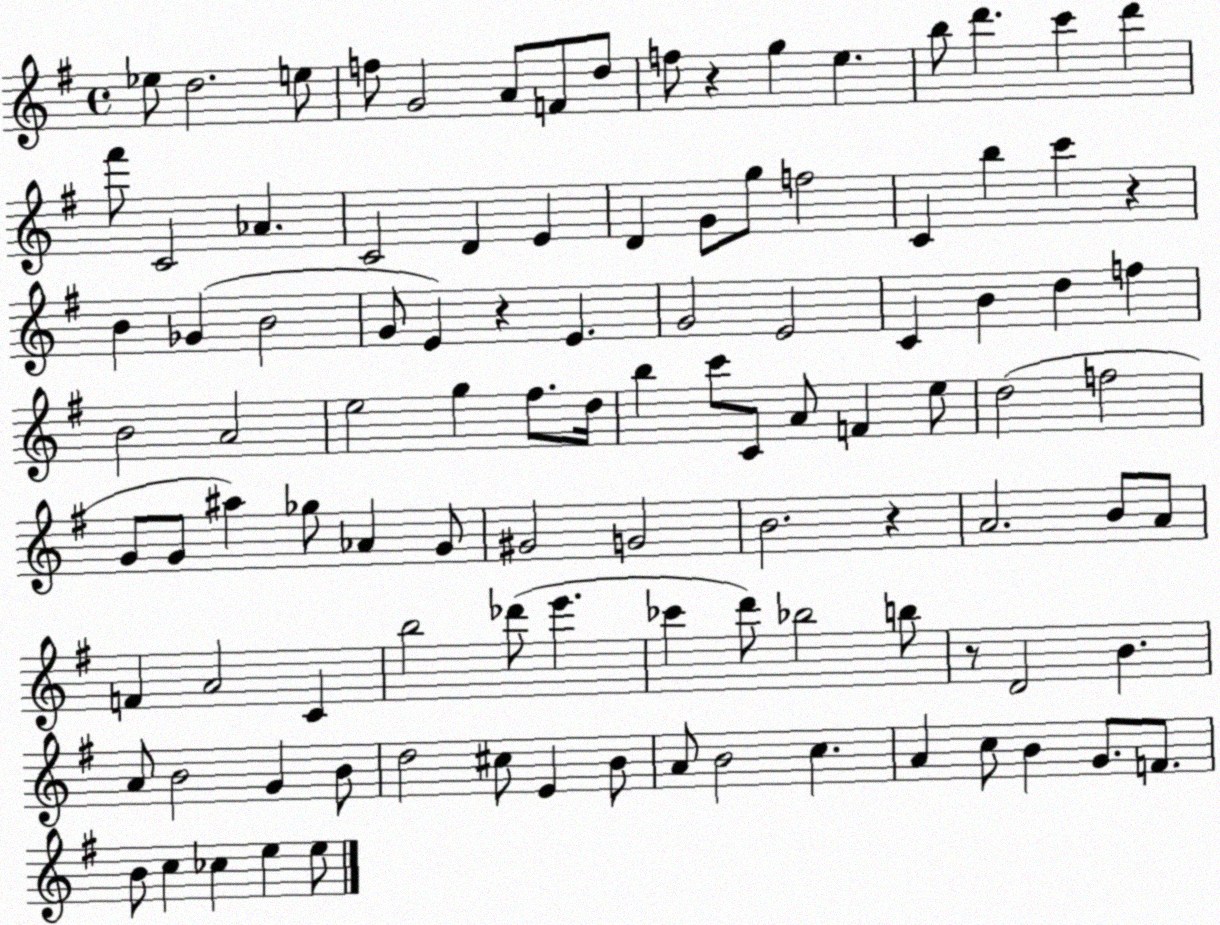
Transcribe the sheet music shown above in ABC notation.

X:1
T:
M:C
L:1/8
K:G
_e d6 =e | =f G4 A =F d | =f z2 g2 e3 | b d'3 c'2 d'2 |
f' C4 _A3 | C4 D2 E2 | D2 G g =f4 | C2 b2 c'2 z2 |
B2 (_G2 B4 | G E2) z2 E3 | G4 E4 | C2 B2 d2 =f2 |
B4 A4 | e4 g2 f3/2 d/2 | b2 c' C A =F2 e | (d4 =f4 |
G G ^a2) _g _A2 =G | ^G4 =G4 | B6 z2 | A6 B A |
=F2 A4 C2 | b4 (_d' e'3 | _c'2 d') _b4 =b | z D4 B3 |
A B4 G2 B | d4 ^c E2 B | A B4 c3 | A2 c B2 G3/2 =F3/2 |
B c2 _c2 e2 e |]